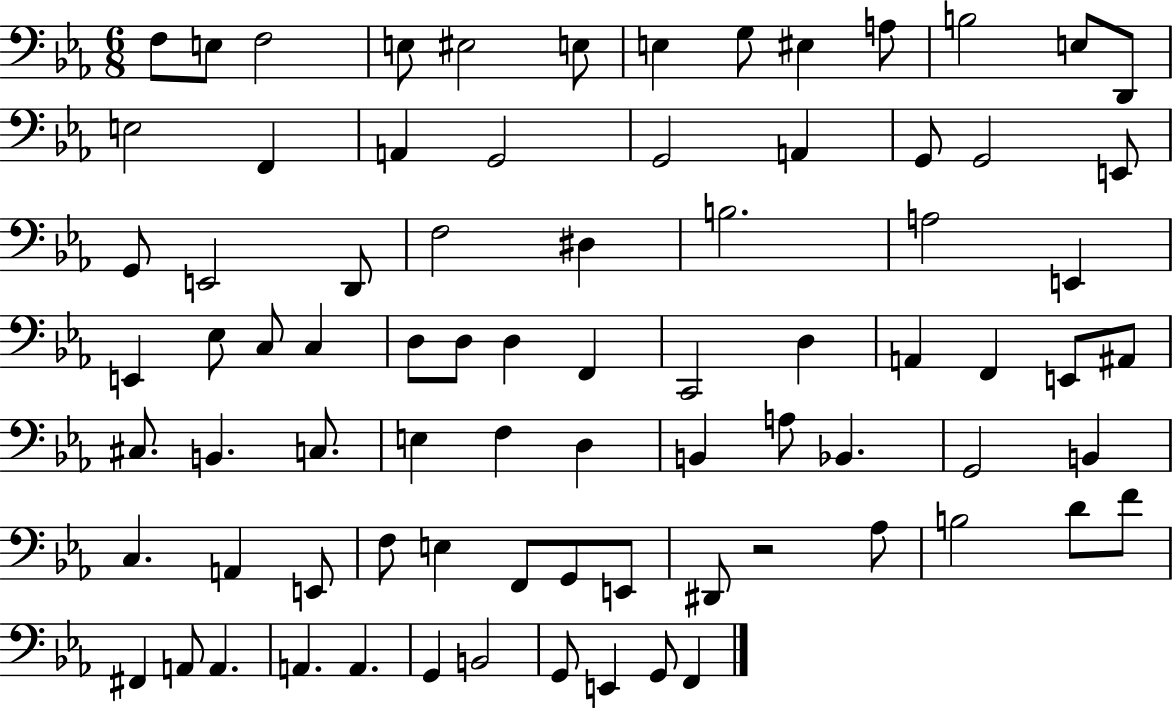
{
  \clef bass
  \numericTimeSignature
  \time 6/8
  \key ees \major
  f8 e8 f2 | e8 eis2 e8 | e4 g8 eis4 a8 | b2 e8 d,8 | \break e2 f,4 | a,4 g,2 | g,2 a,4 | g,8 g,2 e,8 | \break g,8 e,2 d,8 | f2 dis4 | b2. | a2 e,4 | \break e,4 ees8 c8 c4 | d8 d8 d4 f,4 | c,2 d4 | a,4 f,4 e,8 ais,8 | \break cis8. b,4. c8. | e4 f4 d4 | b,4 a8 bes,4. | g,2 b,4 | \break c4. a,4 e,8 | f8 e4 f,8 g,8 e,8 | dis,8 r2 aes8 | b2 d'8 f'8 | \break fis,4 a,8 a,4. | a,4. a,4. | g,4 b,2 | g,8 e,4 g,8 f,4 | \break \bar "|."
}